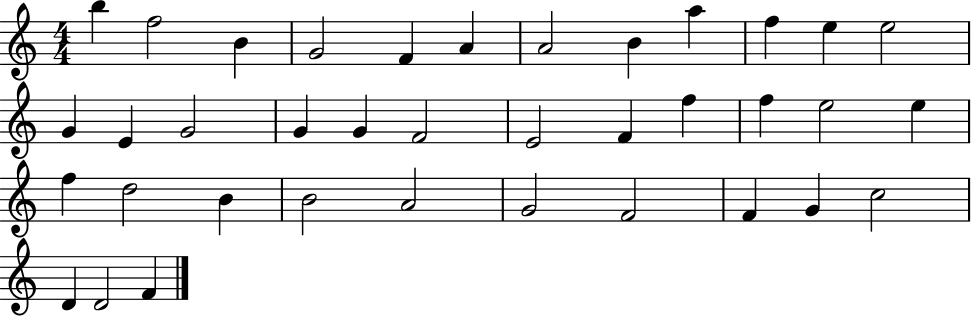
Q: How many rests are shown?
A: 0